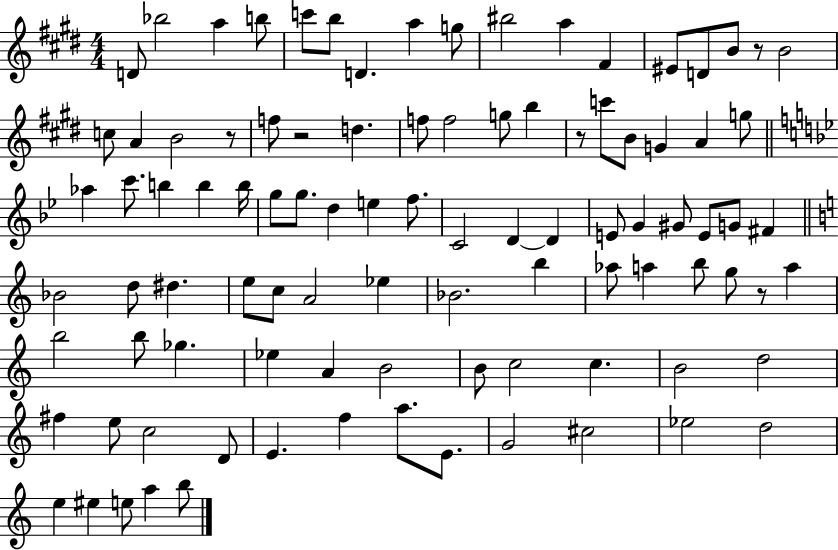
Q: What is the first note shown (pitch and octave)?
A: D4